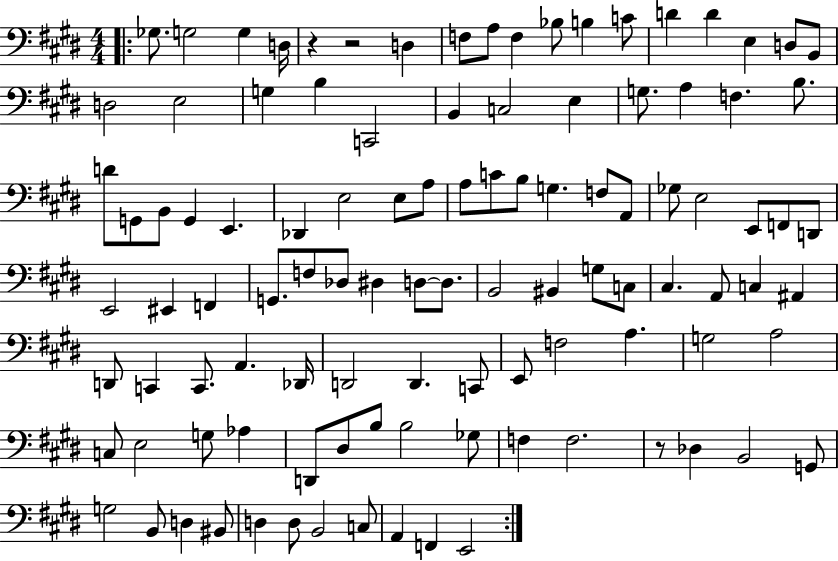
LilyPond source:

{
  \clef bass
  \numericTimeSignature
  \time 4/4
  \key e \major
  \repeat volta 2 { \bar ".|:" ges8. g2 g4 d16 | r4 r2 d4 | f8 a8 f4 bes8 b4 c'8 | d'4 d'4 e4 d8 b,8 | \break d2 e2 | g4 b4 c,2 | b,4 c2 e4 | g8. a4 f4. b8. | \break d'8 g,8 b,8 g,4 e,4. | des,4 e2 e8 a8 | a8 c'8 b8 g4. f8 a,8 | ges8 e2 e,8 f,8 d,8 | \break e,2 eis,4 f,4 | g,8. f8 des8 dis4 d8~ d8. | b,2 bis,4 g8 c8 | cis4. a,8 c4 ais,4 | \break d,8 c,4 c,8. a,4. des,16 | d,2 d,4. c,8 | e,8 f2 a4. | g2 a2 | \break c8 e2 g8 aes4 | d,8 dis8 b8 b2 ges8 | f4 f2. | r8 des4 b,2 g,8 | \break g2 b,8 d4 bis,8 | d4 d8 b,2 c8 | a,4 f,4 e,2 | }
}